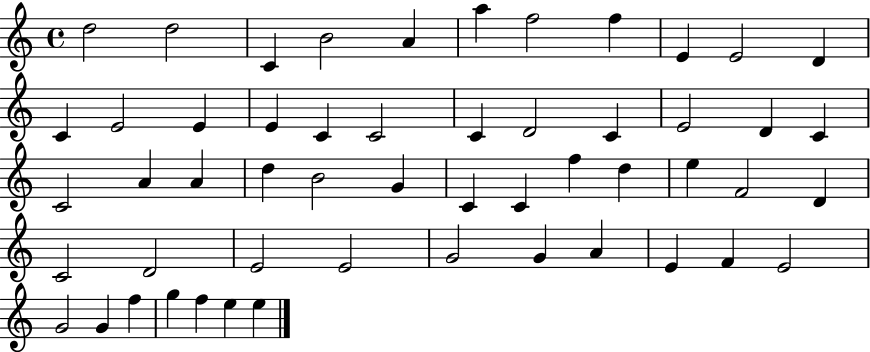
D5/h D5/h C4/q B4/h A4/q A5/q F5/h F5/q E4/q E4/h D4/q C4/q E4/h E4/q E4/q C4/q C4/h C4/q D4/h C4/q E4/h D4/q C4/q C4/h A4/q A4/q D5/q B4/h G4/q C4/q C4/q F5/q D5/q E5/q F4/h D4/q C4/h D4/h E4/h E4/h G4/h G4/q A4/q E4/q F4/q E4/h G4/h G4/q F5/q G5/q F5/q E5/q E5/q